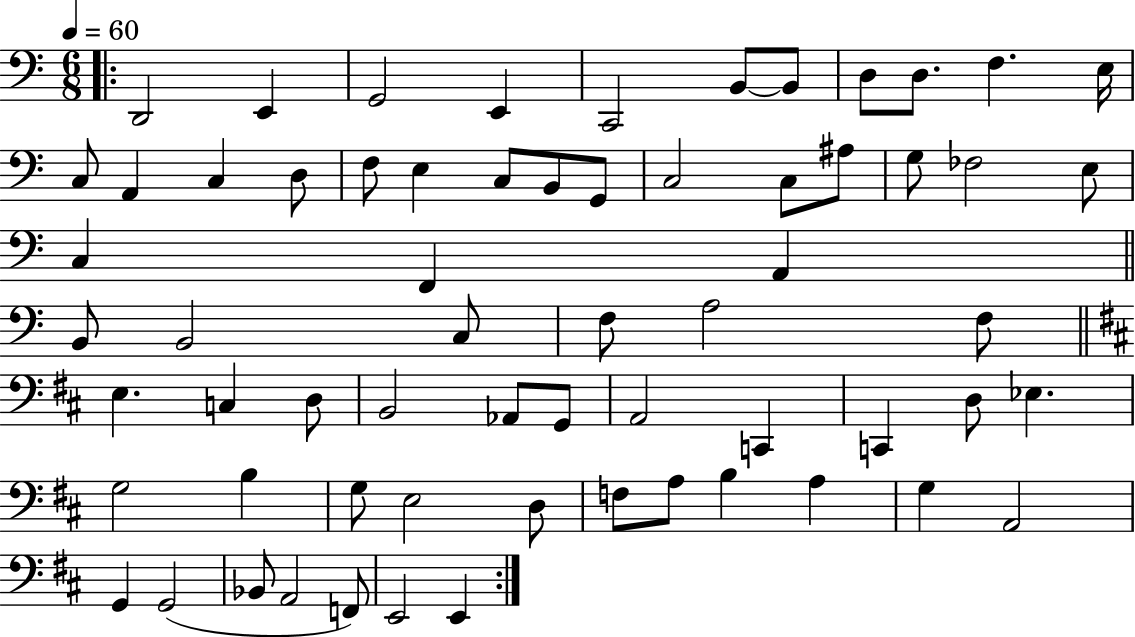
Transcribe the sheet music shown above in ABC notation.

X:1
T:
M:6/8
L:1/8
Q:1/4=60
K:C clef=bass
|: D,,4 E,,2 | G,,4 E,,2 | C,,4 B,,- B,, | D, D,3/2 F,3 E,/2 |
C, A,,2 C,2 D, | F, E,2 C, B,, G,, | C,4 C, ^A, | G, _F,4 E, |
C,2 F,,2 A,,2 ||
K:C clef=bass
B,, B,,4 C, | F, A,4 F, ||
K:D clef=bass
E,3 =C,2 D, | B,,4 _A,, G,, | A,,4 =C,,2 | =C,,2 D, _E,3 |
G,4 B,2 | G, E,4 D, | =F, A, B,2 A,2 | G,2 A,,4 |
G,,2 (G,,4 | _B,, A,,4 =F,,) | E,,4 E,,2 :|